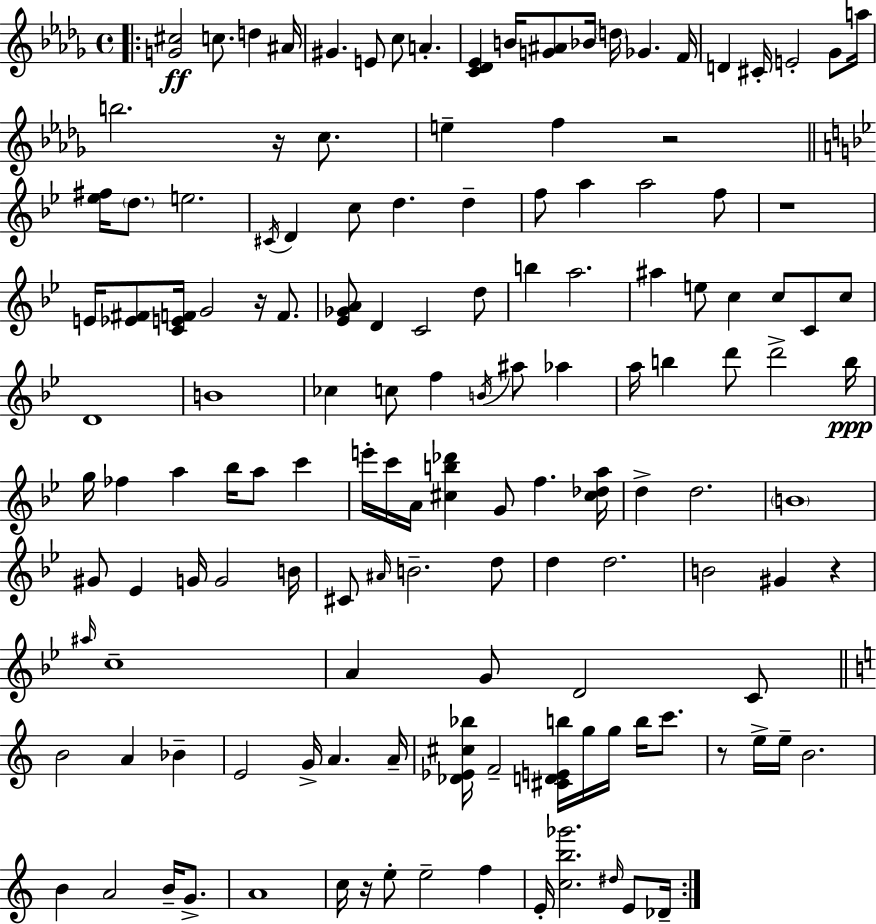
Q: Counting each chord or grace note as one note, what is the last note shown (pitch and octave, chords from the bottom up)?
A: Db4